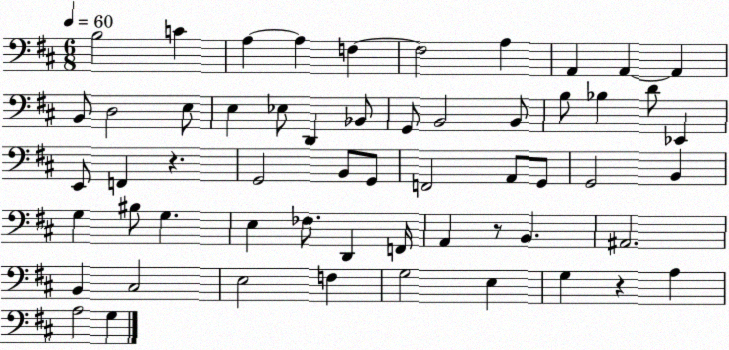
X:1
T:
M:6/8
L:1/8
Q:1/4=60
K:D clef=bass
B,4 =C2 | A,2- A,2 =F,2- | =F,4 A,2 | A,,2 A,,2- A,,2 |
B,, D,4 E, | E,2 _E, D,,2 _B,, | G,, B,,4 B,, | B, _B,2 D _E,,2 |
E,, =F,,2 z3 | G,,4 B,, G,, | =F,,4 A,, G,, | G,,4 B,,2 |
G,2 ^B, G,3 | E,2 _F,3/2 D,,2 =F,,/2 | A,,2 z B,,3 | ^A,,6 |
B,,2 C,4 | E,4 =F,2 | G,4 E,2 | G,2 z2 A,2 |
A,4 G,2 |]